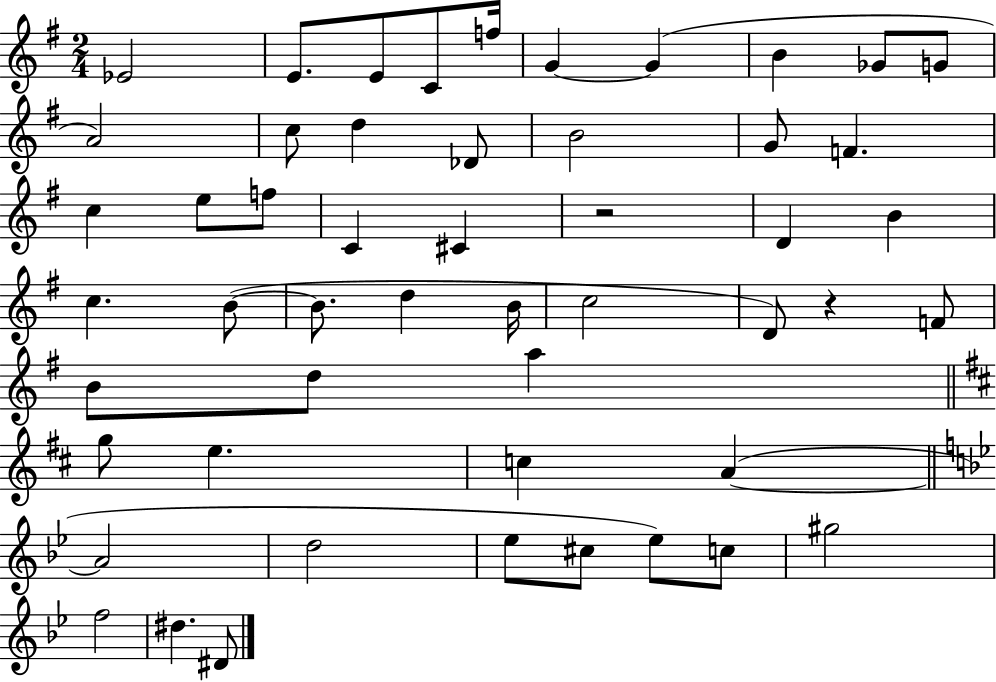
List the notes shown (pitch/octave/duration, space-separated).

Eb4/h E4/e. E4/e C4/e F5/s G4/q G4/q B4/q Gb4/e G4/e A4/h C5/e D5/q Db4/e B4/h G4/e F4/q. C5/q E5/e F5/e C4/q C#4/q R/h D4/q B4/q C5/q. B4/e B4/e. D5/q B4/s C5/h D4/e R/q F4/e B4/e D5/e A5/q G5/e E5/q. C5/q A4/q A4/h D5/h Eb5/e C#5/e Eb5/e C5/e G#5/h F5/h D#5/q. D#4/e